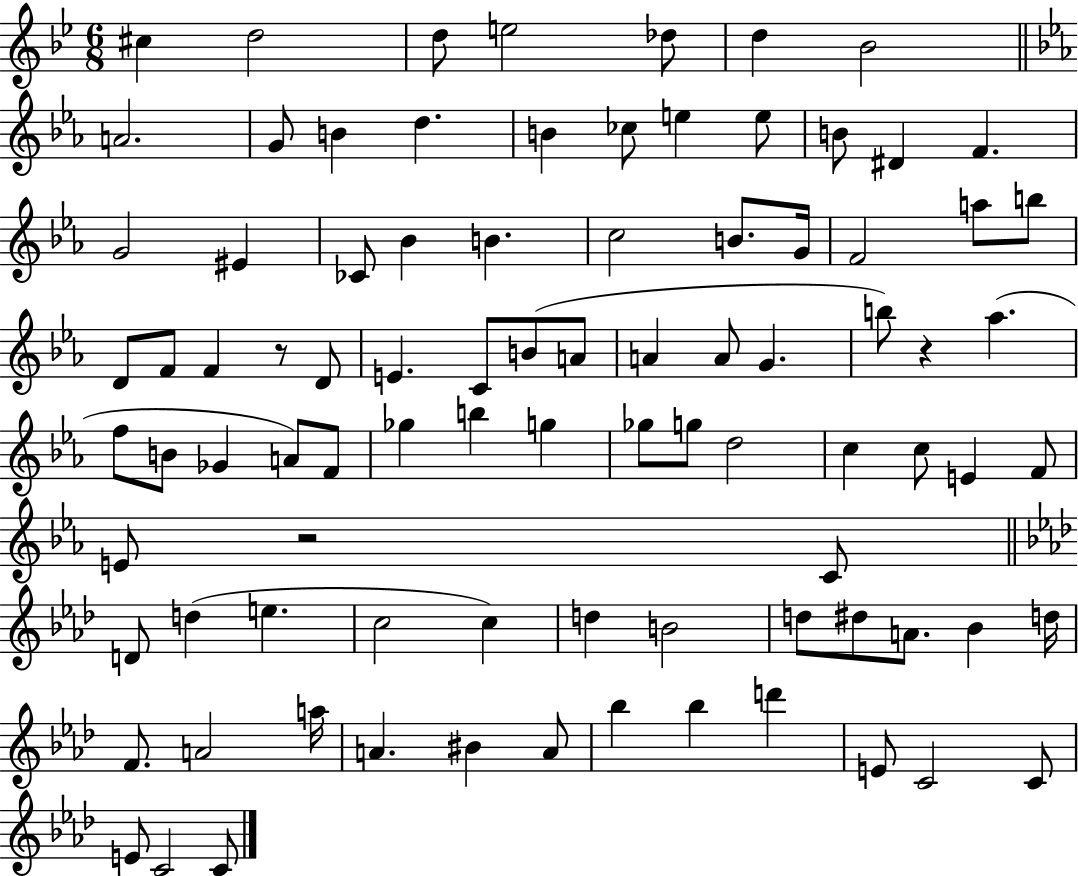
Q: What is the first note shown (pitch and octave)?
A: C#5